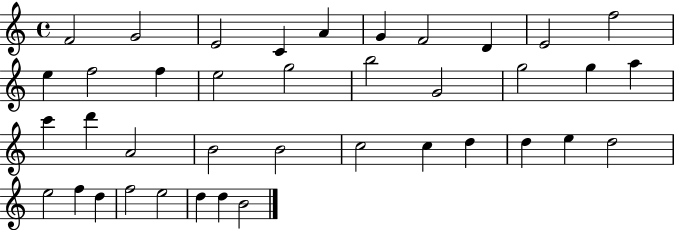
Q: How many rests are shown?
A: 0